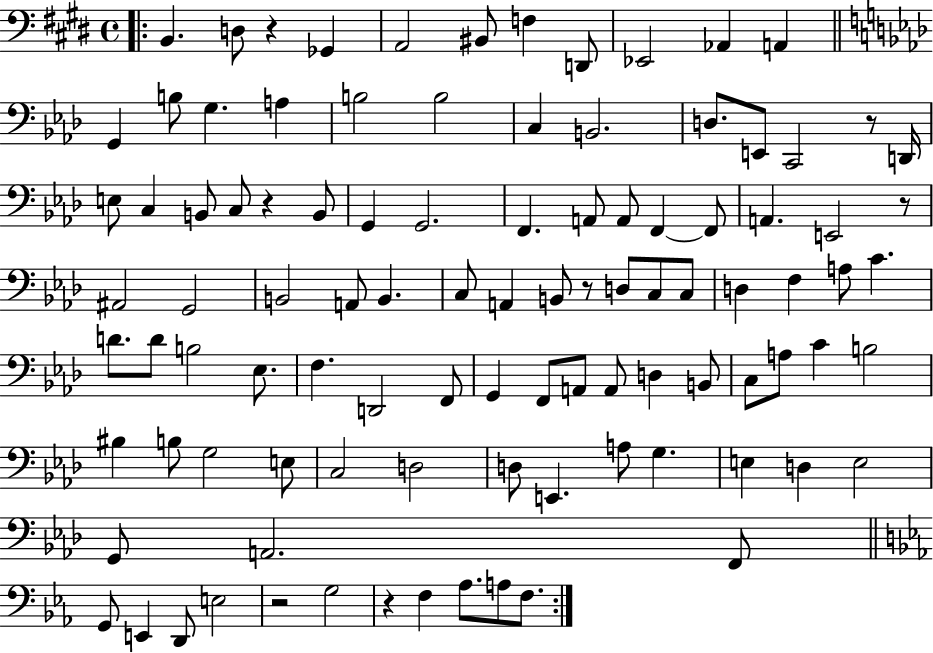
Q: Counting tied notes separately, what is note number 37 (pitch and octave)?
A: A#2